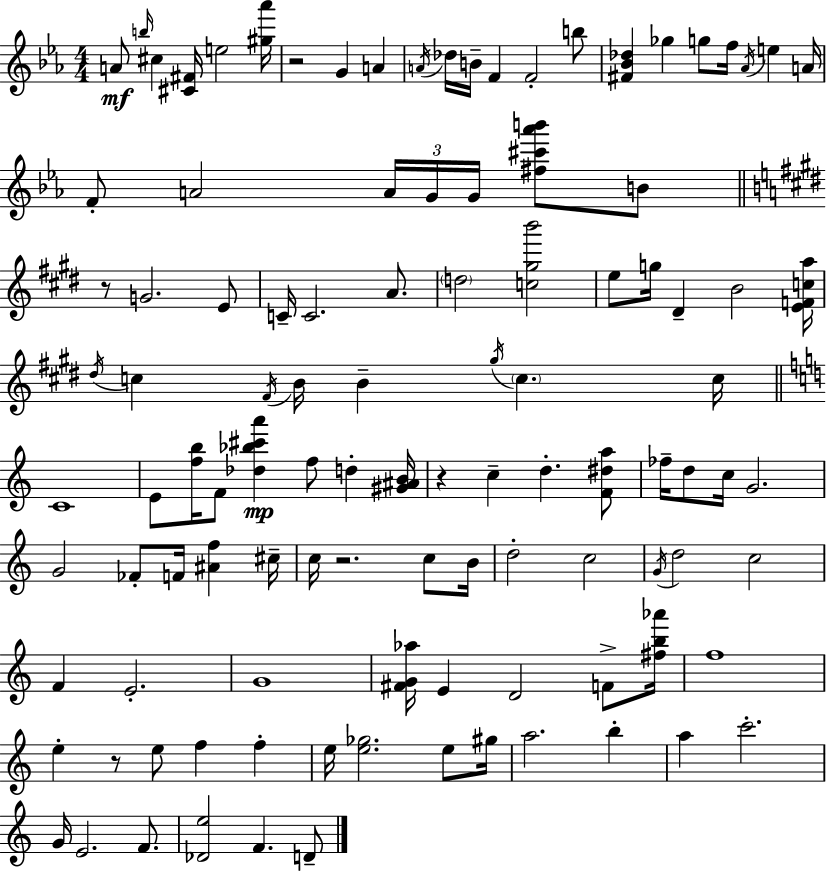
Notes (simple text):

A4/e {B5/s} C#5/q [C#4,F#4]/s E5/h [G#5,Ab6]/s R/h G4/q A4/q {A4/s} Db5/s B4/s F4/q F4/h B5/e [F#4,Bb4,Db5]/q Gb5/q G5/e F5/s {Ab4/s} E5/q A4/s F4/e A4/h 3(A4/s G4/s G4/s) [F#5,C#6,Ab6,B6]/e B4/e R/e G4/h. E4/e C4/s C4/h. A4/e. D5/h [C5,G#5,B6]/h E5/e G5/s D#4/q B4/h [E4,F4,C5,A5]/s {D#5/s} C5/q {F#4/s} B4/s B4/q {G#5/s} C5/q. C5/s C4/w E4/e [F5,B5]/s F4/e [Db5,Bb5,C#6,A6]/q F5/e D5/q [G#4,A#4,B4]/s R/q C5/q D5/q. [F4,D#5,A5]/e Fb5/s D5/e C5/s G4/h. G4/h Fb4/e F4/s [A#4,F5]/q C#5/s C5/s R/h. C5/e B4/s D5/h C5/h {G4/s} D5/h C5/h F4/q E4/h. G4/w [F#4,G4,Ab5]/s E4/q D4/h F4/e [F#5,B5,Ab6]/s F5/w E5/q R/e E5/e F5/q F5/q E5/s [E5,Gb5]/h. E5/e G#5/s A5/h. B5/q A5/q C6/h. G4/s E4/h. F4/e. [Db4,E5]/h F4/q. D4/e